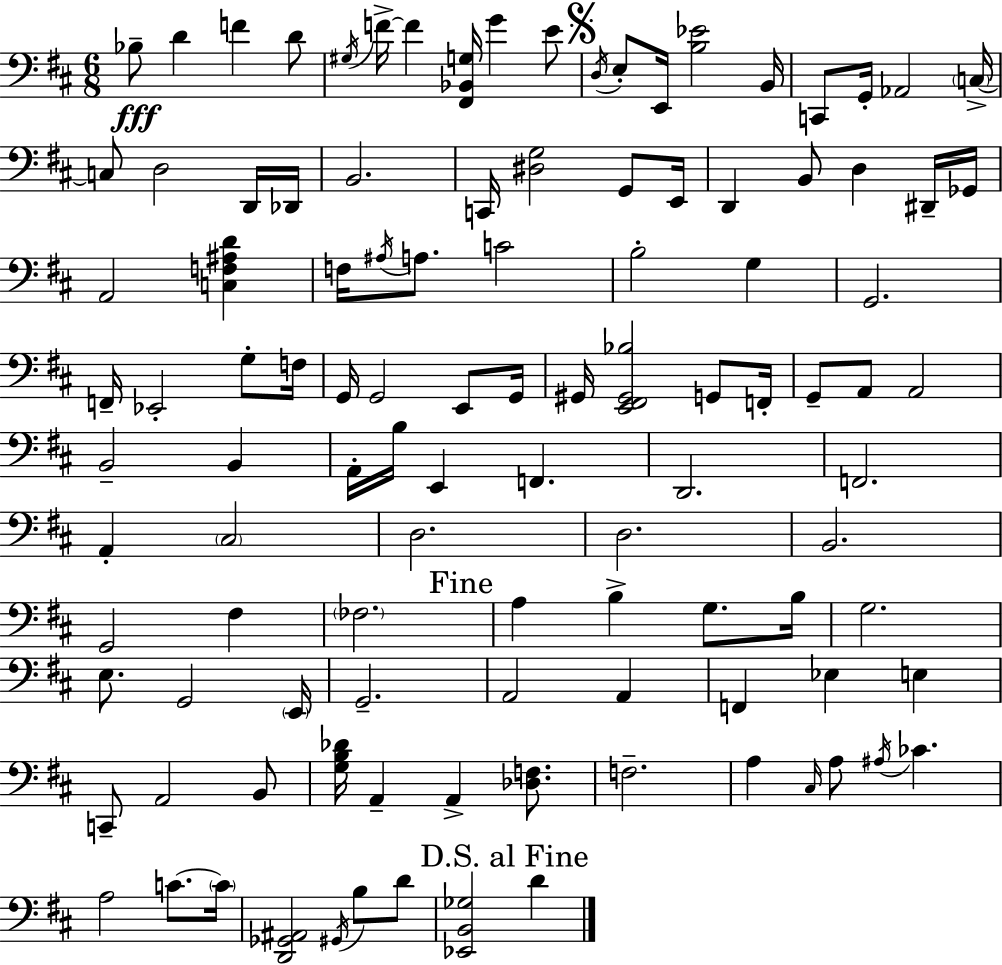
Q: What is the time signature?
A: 6/8